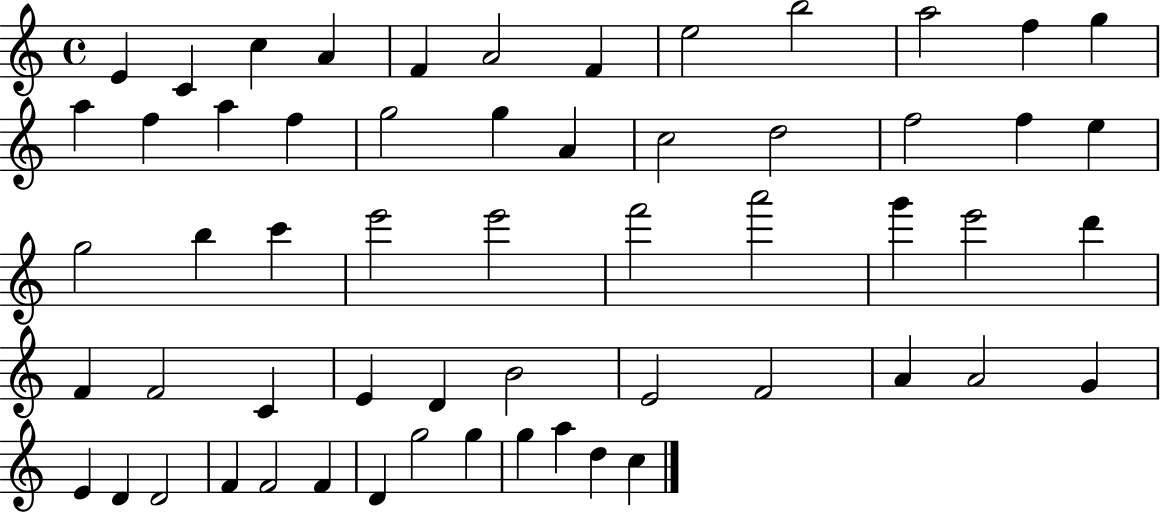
E4/q C4/q C5/q A4/q F4/q A4/h F4/q E5/h B5/h A5/h F5/q G5/q A5/q F5/q A5/q F5/q G5/h G5/q A4/q C5/h D5/h F5/h F5/q E5/q G5/h B5/q C6/q E6/h E6/h F6/h A6/h G6/q E6/h D6/q F4/q F4/h C4/q E4/q D4/q B4/h E4/h F4/h A4/q A4/h G4/q E4/q D4/q D4/h F4/q F4/h F4/q D4/q G5/h G5/q G5/q A5/q D5/q C5/q